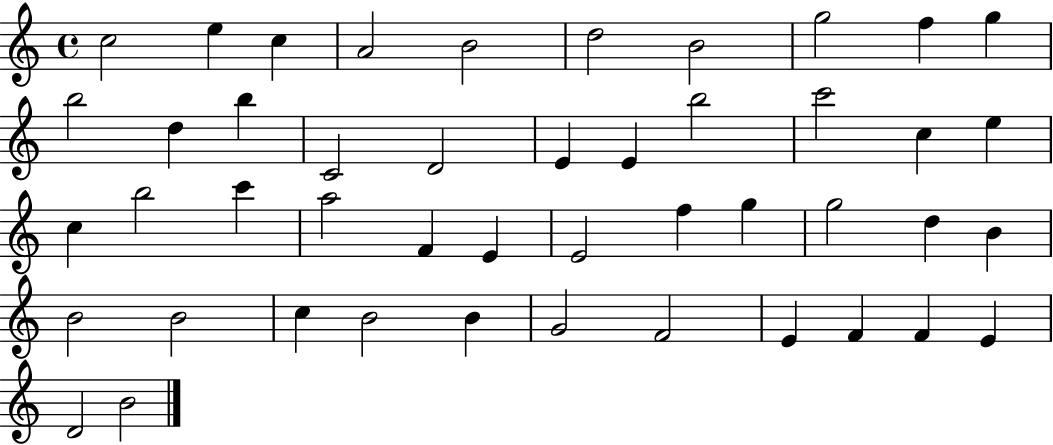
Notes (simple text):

C5/h E5/q C5/q A4/h B4/h D5/h B4/h G5/h F5/q G5/q B5/h D5/q B5/q C4/h D4/h E4/q E4/q B5/h C6/h C5/q E5/q C5/q B5/h C6/q A5/h F4/q E4/q E4/h F5/q G5/q G5/h D5/q B4/q B4/h B4/h C5/q B4/h B4/q G4/h F4/h E4/q F4/q F4/q E4/q D4/h B4/h